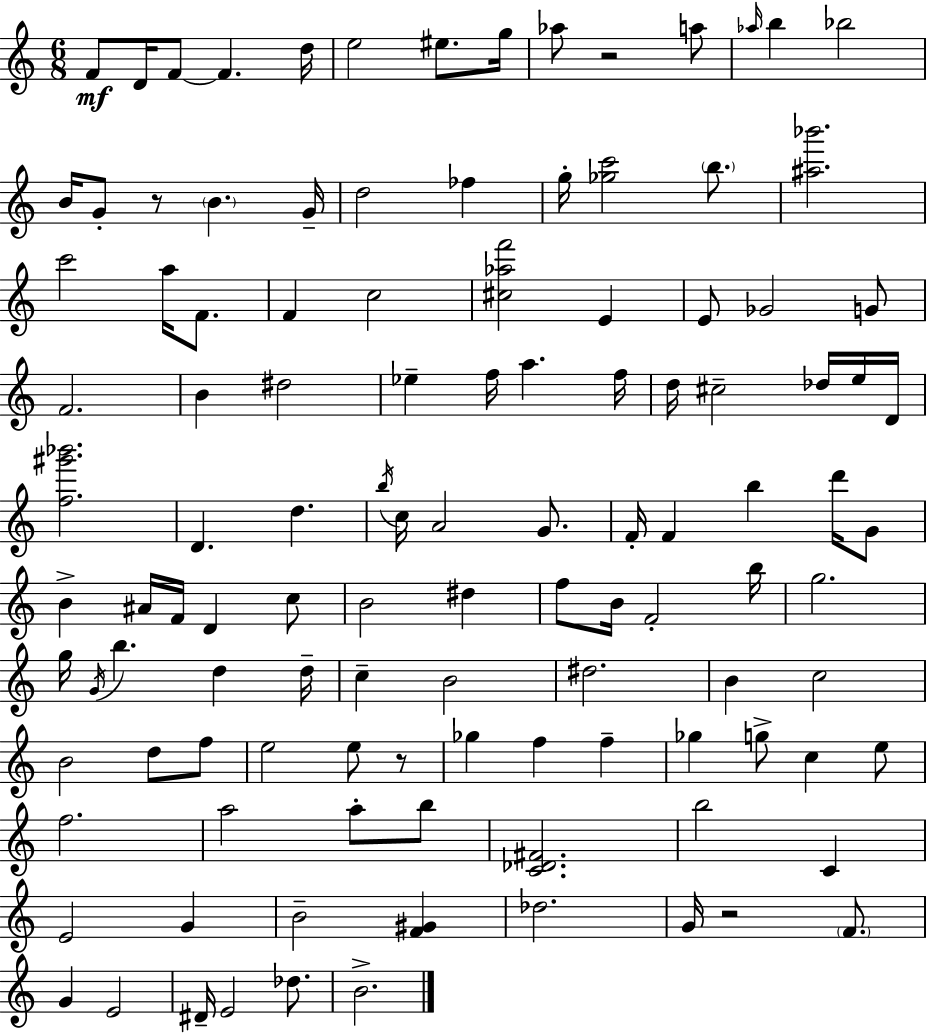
{
  \clef treble
  \numericTimeSignature
  \time 6/8
  \key c \major
  f'8\mf d'16 f'8~ f'4. d''16 | e''2 eis''8. g''16 | aes''8 r2 a''8 | \grace { aes''16 } b''4 bes''2 | \break b'16 g'8-. r8 \parenthesize b'4. g'16-- | d''2 fes''4 | g''16-. <ges'' c'''>2 \parenthesize b''8. | <ais'' bes'''>2. | \break c'''2 a''16 f'8. | f'4 c''2 | <cis'' aes'' f'''>2 e'4 | e'8 ges'2 g'8 | \break f'2. | b'4 dis''2 | ees''4-- f''16 a''4. f''16 | d''16 cis''2-- des''16 e''16 d'16 | \break <f'' gis''' bes'''>2. | d'4. d''4. | \acciaccatura { b''16 } c''16 a'2 g'8. | f'16-. f'4 b''4 d'''16 g'8 | \break b'4-> ais'16 f'16 d'4 c''8 | b'2 dis''4 | f''8 b'16 f'2-. b''16 | g''2. | \break g''16 \acciaccatura { g'16 } b''4. d''4 d''16-- | c''4-- b'2 | dis''2. | b'4 c''2 | \break b'2 d''8 f''8 | e''2 e''8 r8 | ges''4 f''4 f''4-- | ges''4 g''8-> c''4 e''8 | \break f''2. | a''2 a''8-. b''8 | <c' des' fis'>2. | b''2 c'4 | \break e'2 g'4 | b'2-- <f' gis'>4 | des''2. | g'16 r2 \parenthesize f'8. | \break g'4 e'2 | dis'16-- e'2 des''8. | b'2.-> | \bar "|."
}